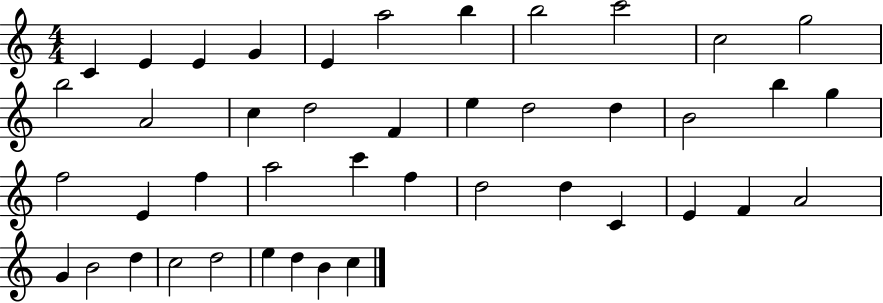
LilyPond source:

{
  \clef treble
  \numericTimeSignature
  \time 4/4
  \key c \major
  c'4 e'4 e'4 g'4 | e'4 a''2 b''4 | b''2 c'''2 | c''2 g''2 | \break b''2 a'2 | c''4 d''2 f'4 | e''4 d''2 d''4 | b'2 b''4 g''4 | \break f''2 e'4 f''4 | a''2 c'''4 f''4 | d''2 d''4 c'4 | e'4 f'4 a'2 | \break g'4 b'2 d''4 | c''2 d''2 | e''4 d''4 b'4 c''4 | \bar "|."
}